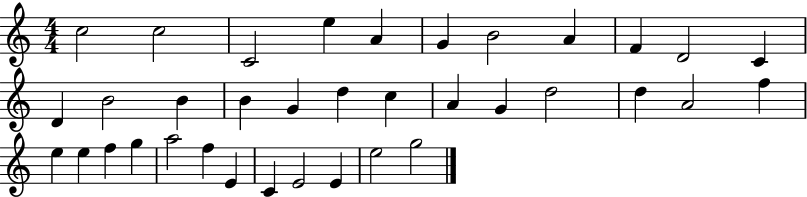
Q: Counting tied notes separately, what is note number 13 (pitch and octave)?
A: B4